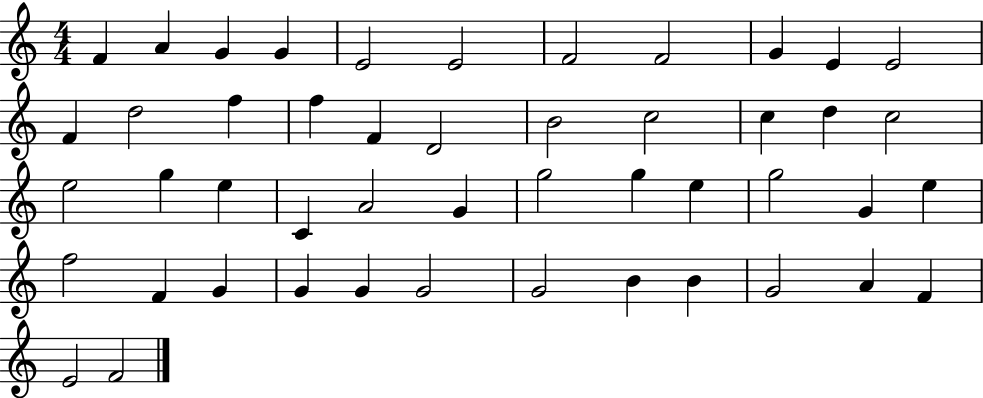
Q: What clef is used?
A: treble